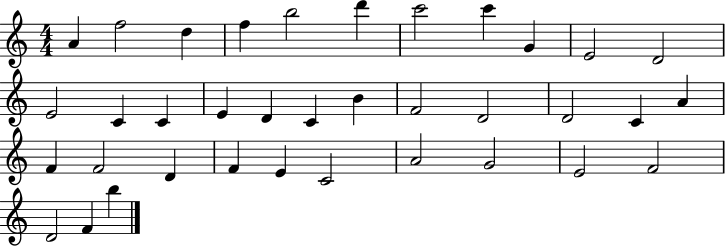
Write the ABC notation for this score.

X:1
T:
M:4/4
L:1/8
K:C
A2 f4 d2 | f2 b4 d'2 | c'4 c'2 G2 | E4 D4 |
E4 C2 C2 | E2 D2 C2 B2 | F4 D4 | D4 C2 A2 |
F2 F4 D2 | F2 E2 C4 | A4 G4 | E4 F4 |
D4 F2 b2 |]